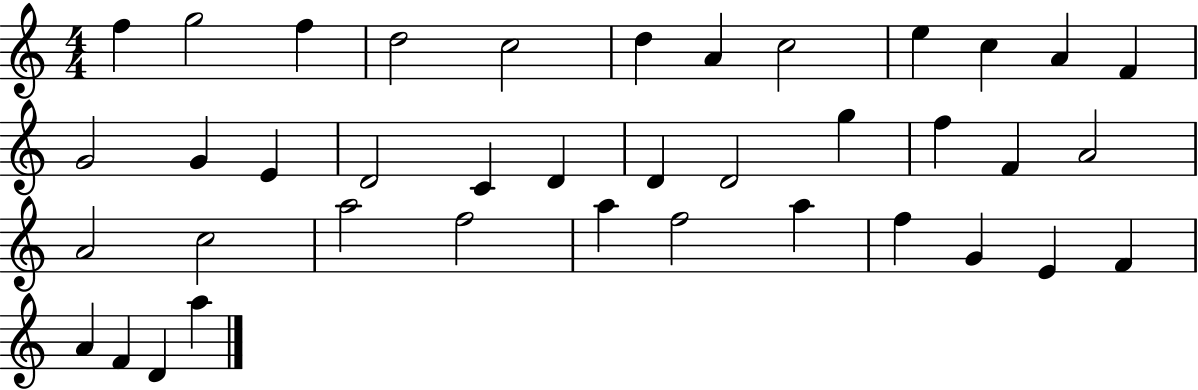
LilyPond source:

{
  \clef treble
  \numericTimeSignature
  \time 4/4
  \key c \major
  f''4 g''2 f''4 | d''2 c''2 | d''4 a'4 c''2 | e''4 c''4 a'4 f'4 | \break g'2 g'4 e'4 | d'2 c'4 d'4 | d'4 d'2 g''4 | f''4 f'4 a'2 | \break a'2 c''2 | a''2 f''2 | a''4 f''2 a''4 | f''4 g'4 e'4 f'4 | \break a'4 f'4 d'4 a''4 | \bar "|."
}